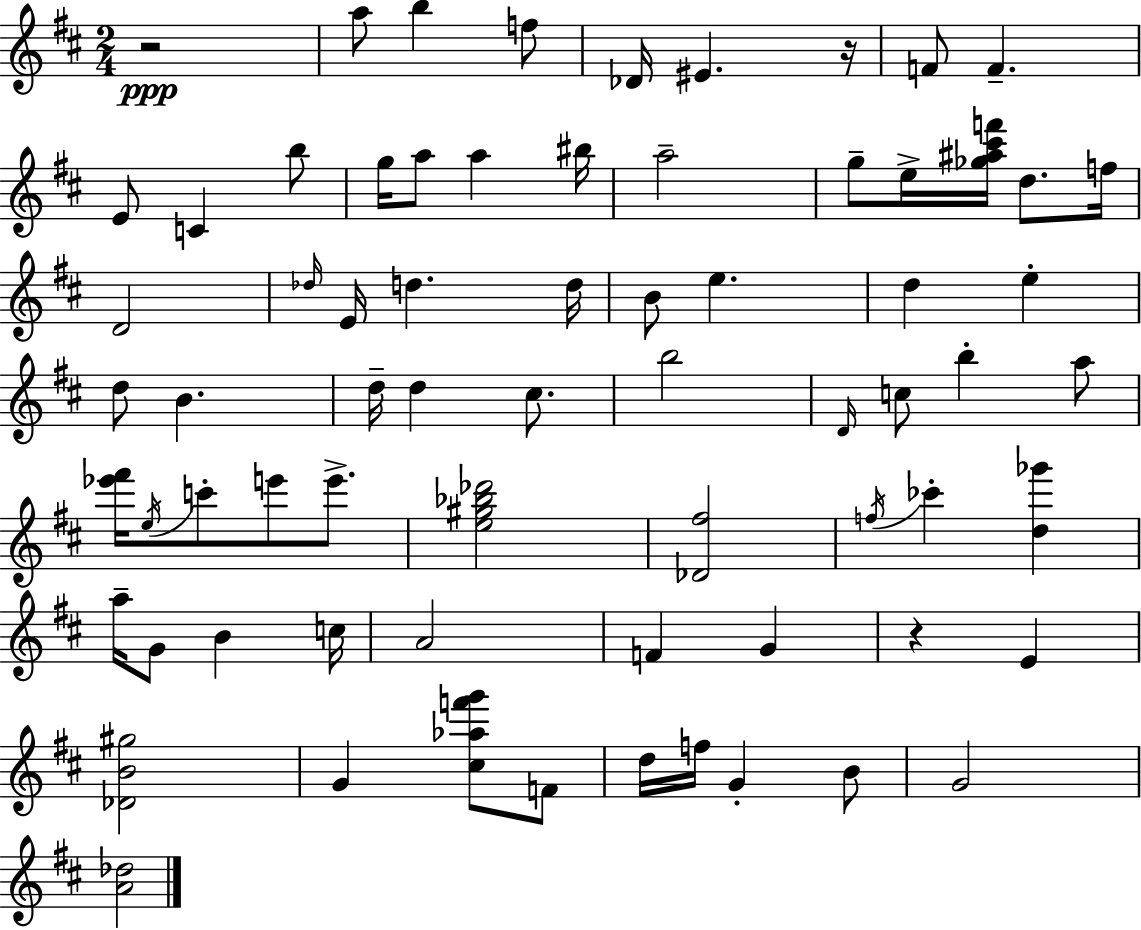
X:1
T:
M:2/4
L:1/8
K:D
!ppp!z4 | a b2 =f | _D/2 ^E3 z/2 | =F !tenuto!=F3 |
E =C2 b | g/2 a a2 ^b/2 | !tenuto!a4 | !tenuto!g !accent!e/2 [_g^ac'=f']/2 d3/2 =f/2 |
D4 | {_d/2} E/2 =d3 =d/2 | B e3 | d2 .e2 |
d B3 | !tenuto!d/2 d2 c3/2 | b4 | {D/2} =c .b2 a |
[_e'f']/2 {/=e/2} .=c' =e' !accent!=e'3/2 | [e^g_b_d']4 | [_Df]4 | {/=f/2} ._c'2 [d_g']2 |
!tenuto!a/2 G B2 =c/2 | A4 | =F2 G2 | z2 E2 |
[_DB^g]4 | G2 [c_a=f'g'] =F | d/2 =f/2 .G2 B | G4 |
[A_d]4 |]